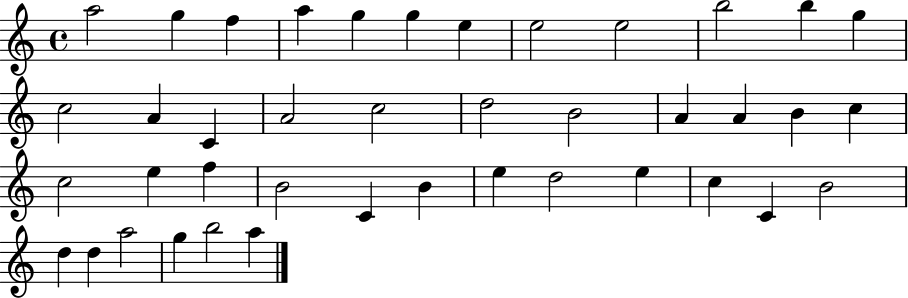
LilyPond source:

{
  \clef treble
  \time 4/4
  \defaultTimeSignature
  \key c \major
  a''2 g''4 f''4 | a''4 g''4 g''4 e''4 | e''2 e''2 | b''2 b''4 g''4 | \break c''2 a'4 c'4 | a'2 c''2 | d''2 b'2 | a'4 a'4 b'4 c''4 | \break c''2 e''4 f''4 | b'2 c'4 b'4 | e''4 d''2 e''4 | c''4 c'4 b'2 | \break d''4 d''4 a''2 | g''4 b''2 a''4 | \bar "|."
}